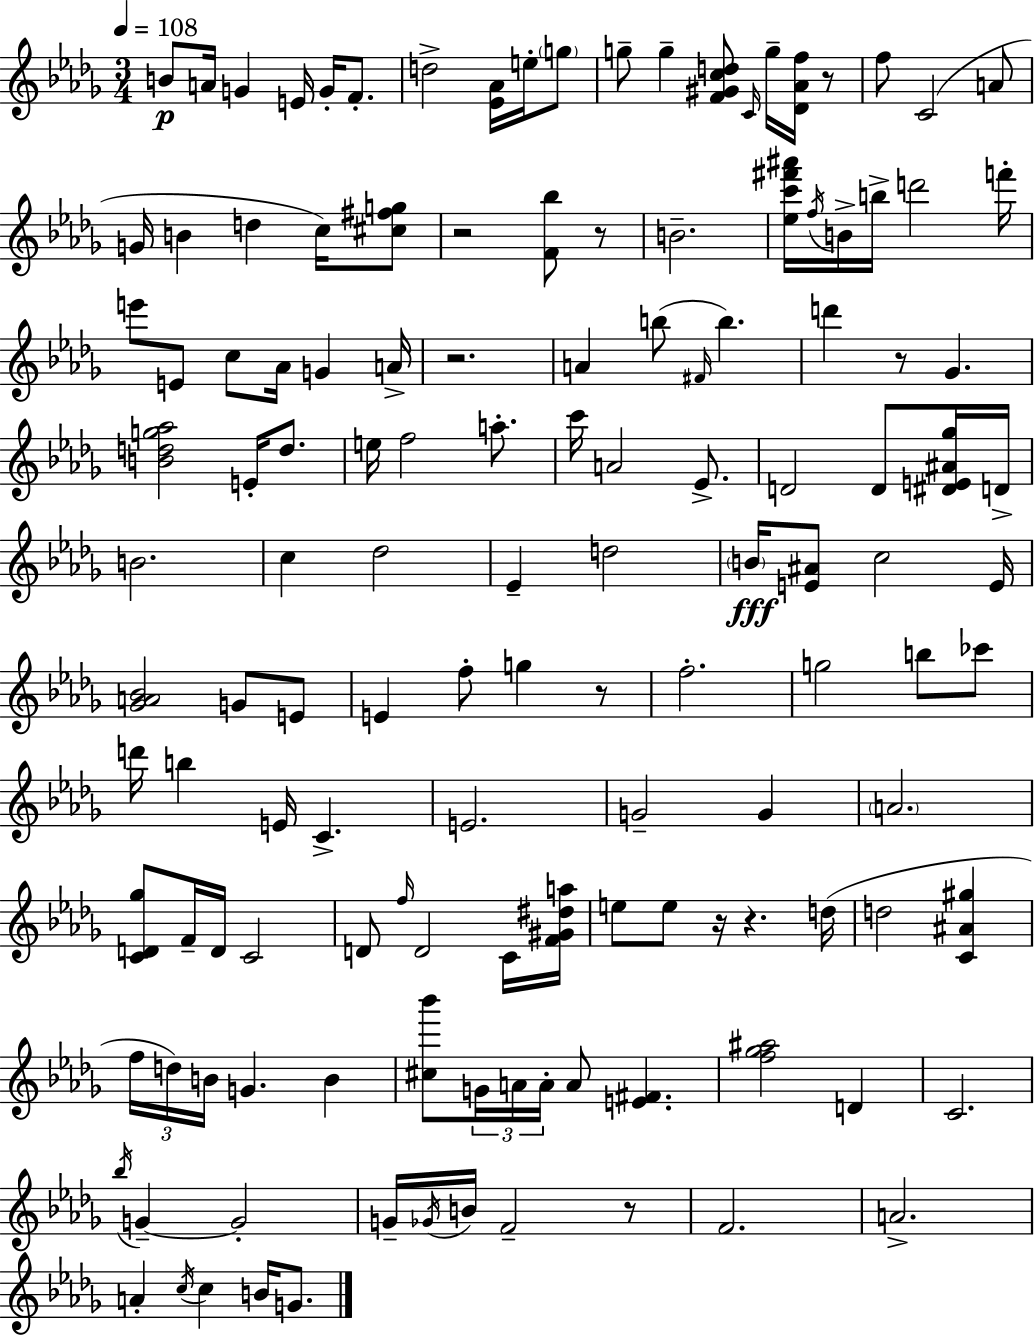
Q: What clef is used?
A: treble